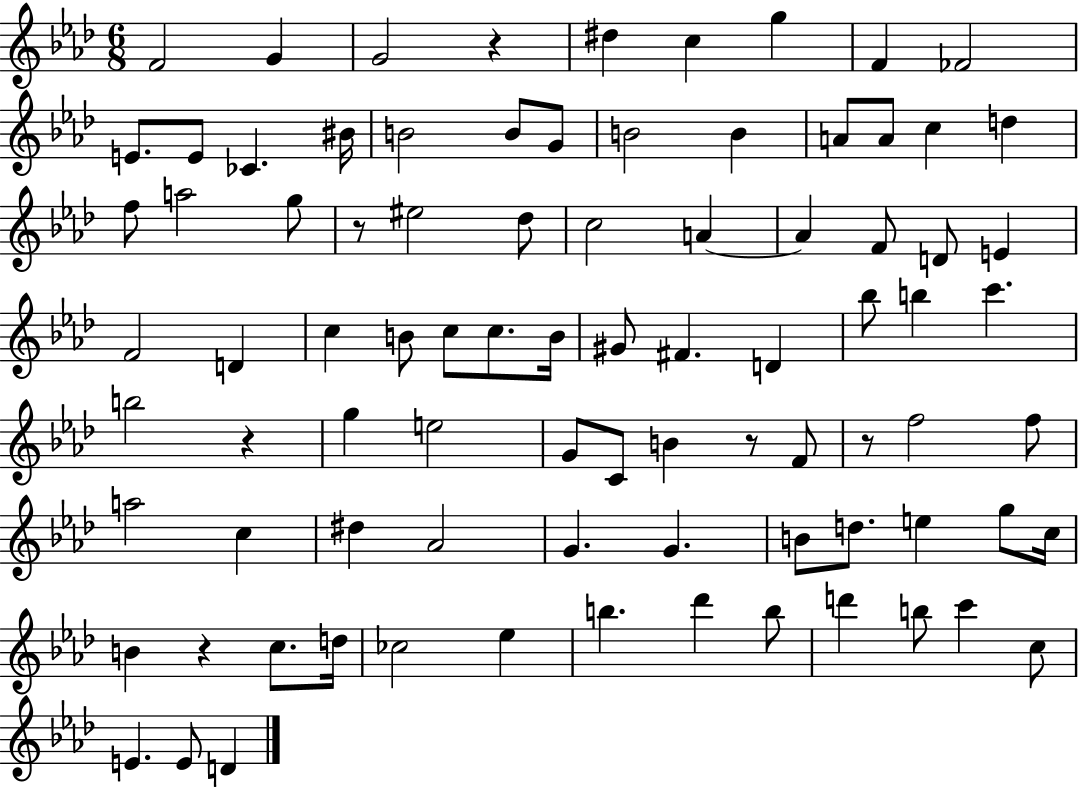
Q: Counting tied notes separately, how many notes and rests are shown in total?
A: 86